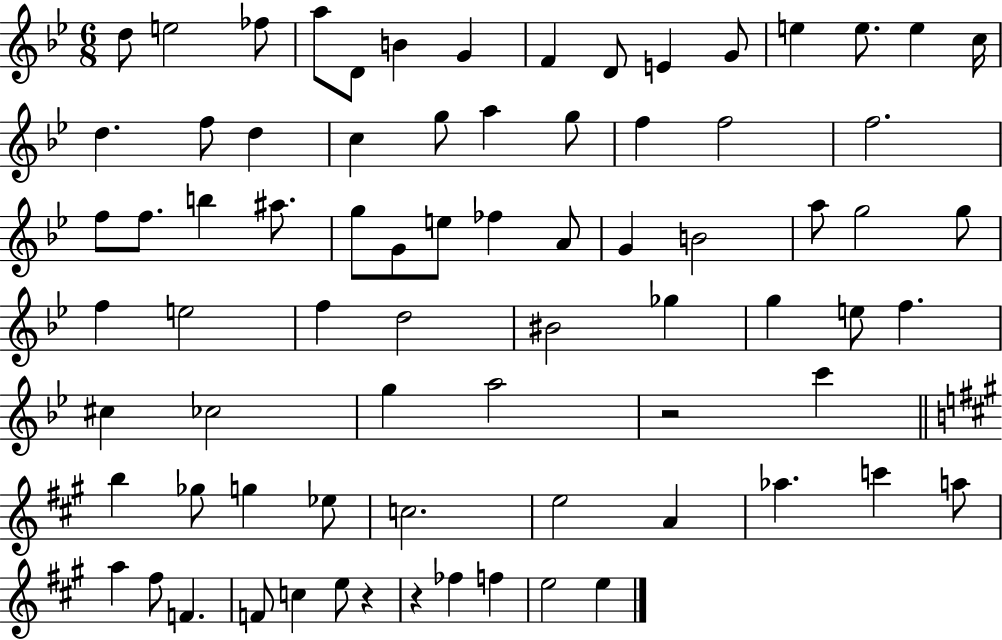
X:1
T:
M:6/8
L:1/8
K:Bb
d =e4 _f | a D =B2 G2 | F2 D =E2 G | =e2 =e3/2 =e2 c/2 |
d3 f d2 | c2 g a2 g | f2 f4 | f6 |
f f3/2 =b2 ^a3/2 | g G =e _f2 A | G2 =B4 | a g4 g |
f2 =e4 | f2 d4 | ^B4 _g2 | g2 =e f3 |
^c2 _c4 | g2 a4 | z4 c'2 ||
K:A
b2 _g =g2 _e | =c6 | e4 A2 | _a3 =c'2 =a |
a2 f =F3 | =F =c2 e z2 | z2 _f2 =f2 | e4 e2 |]